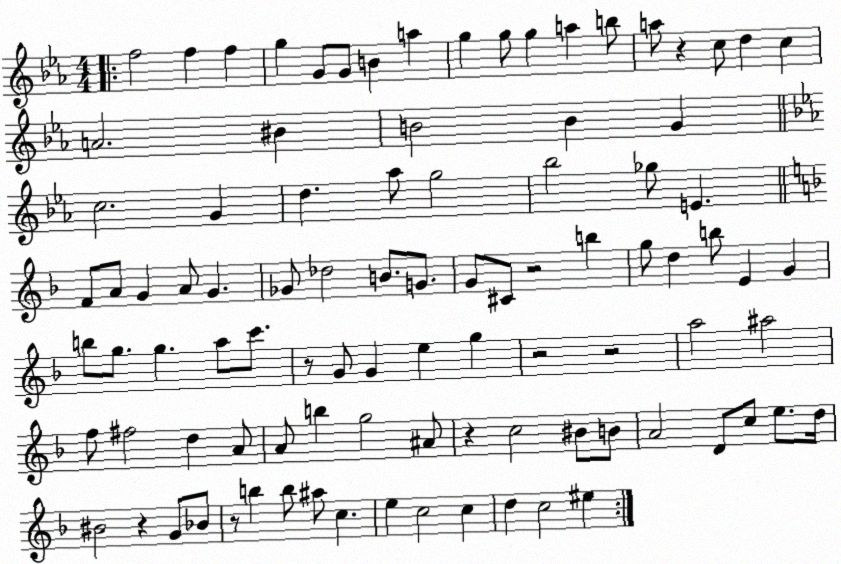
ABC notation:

X:1
T:
M:4/4
L:1/8
K:Eb
|: f4 f2 f2 | g2 G G =B2 =a2 | g2 g g2 =a2 =b | =a z2 c d2 c2 |
=A6 ^B2 | =B4 =B2 G2 ||
K:Cm
c6 G2 | d3 a g4 | b4 _g =E3 ||
K:F
F A G2 A G3 | _G _d4 =B3/2 =G3/2 | G ^C z4 =b2 | g d2 =b E2 G2 |
=b g3/2 g3 a c'3/2 | z G G2 e2 g2 | z4 z4 | a4 ^a4 |
f ^f4 d2 A | A =b2 g4 ^A | z2 c4 ^B =B | A4 D c e3/2 d/2 |
^B4 z2 G _B | z =b2 =b ^a c3 | e2 c4 c2 | d2 c4 ^e2 :|